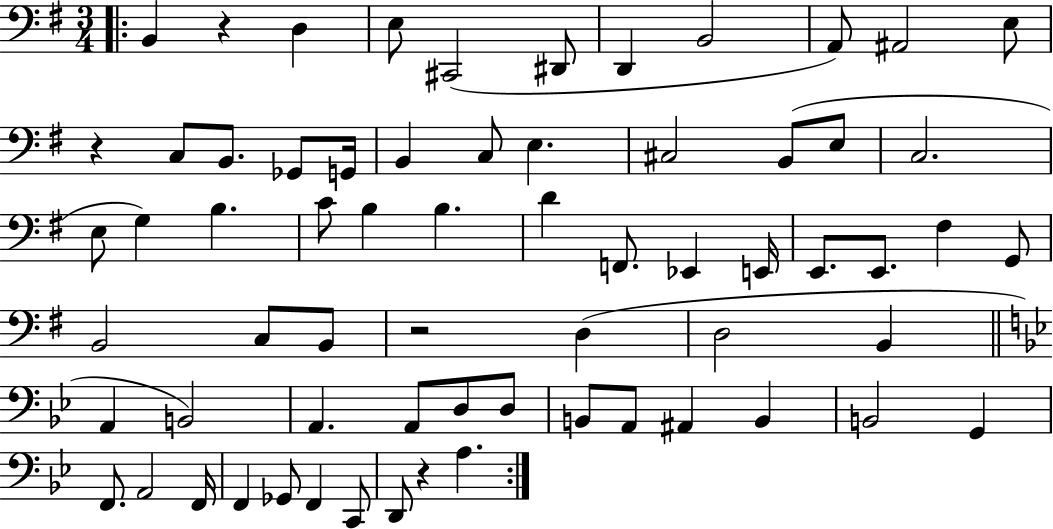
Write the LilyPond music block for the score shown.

{
  \clef bass
  \numericTimeSignature
  \time 3/4
  \key g \major
  \repeat volta 2 { \bar ".|:" b,4 r4 d4 | e8 cis,2( dis,8 | d,4 b,2 | a,8) ais,2 e8 | \break r4 c8 b,8. ges,8 g,16 | b,4 c8 e4. | cis2 b,8( e8 | c2. | \break e8 g4) b4. | c'8 b4 b4. | d'4 f,8. ees,4 e,16 | e,8. e,8. fis4 g,8 | \break b,2 c8 b,8 | r2 d4( | d2 b,4 | \bar "||" \break \key g \minor a,4 b,2) | a,4. a,8 d8 d8 | b,8 a,8 ais,4 b,4 | b,2 g,4 | \break f,8. a,2 f,16 | f,4 ges,8 f,4 c,8 | d,8 r4 a4. | }
}